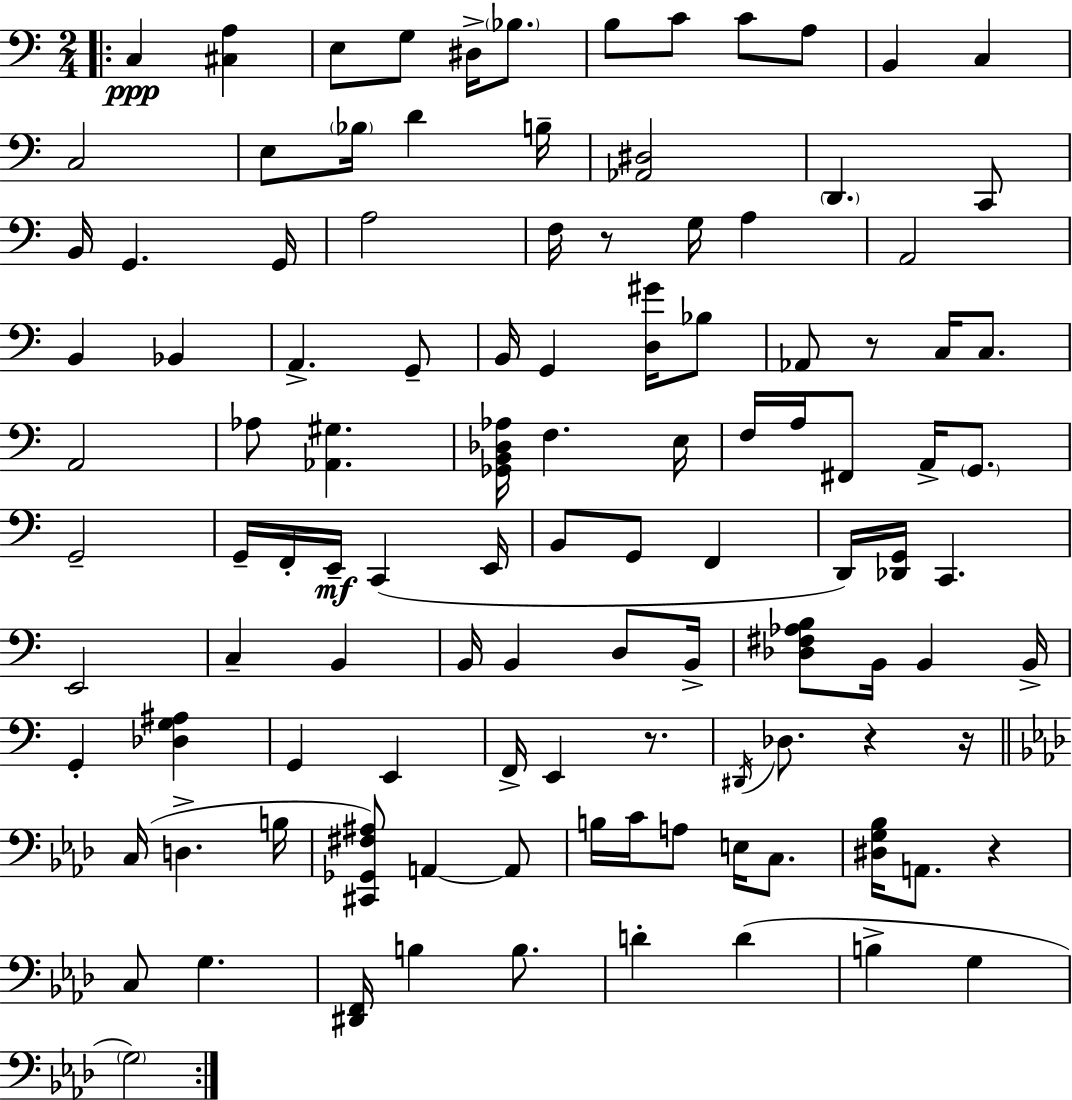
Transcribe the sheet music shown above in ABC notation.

X:1
T:
M:2/4
L:1/8
K:Am clef=bass
|: !ppp!C,2 [^C,A,]2 | E, G, !accent!^D,/2 _B,3/2 | B, C C A, | B,,2 C,2 |
C,4 | E, _B,/2 D2 !tenuto!=B,/2 | [_A,,^D,]4 | D,,3 C,, |
B,,/2 G,,3 G,,/2 | A,4 | F,/2 z G,/2 A,2 | A,,4 |
B,,2 _B,,2 | !accent!A,,3 !tenuto!G,, | B,,/2 G,,2 [D,^G]/2 _B, | _A,, z C,/2 C,3/2 |
A,,4 | _A, [_A,,^G,]3 | [_G,,B,,_D,_A,]/2 F,3 E,/2 | F,/2 A,/2 ^F,, !accent!A,,/2 G,,3/2 |
!tenuto!G,,4 | !tenuto!G,,/2 .F,,/2 !mf!!tenuto!E,,/2 (C,,2 E,,/2 | B,, G,, F,,2 | D,,/2) [_D,,G,,]/2 C,,3 |
E,,4 | !tenuto!C,2 B,,2 | B,,/2 B,,2 D, !accent!B,,/2 | [_D,^F,_A,B,] B,,/2 B,,2 !accent!B,,/2 |
.G,,2 [_D,G,^A,]2 | G,,2 E,,2 | !accent!F,,/2 E,,2 z3/2 | {/^D,,/2} _D,3/2 z2 z/2 ||
K:Ab clef=bass
(C,/2 !accent!=D,3 =B,/2 | [^C,,_G,,^F,^A,]) =A,,2- =A,, | =B,/2 C/2 =A, =E,/2 C,3/2 | [^D,G,B,]/2 =A,,3/2 z2 |
C, G,3 | [^D,,F,,]/2 =B,2 =B,3/2 | .=D2 (=D2 | !accent!=B,2 G,2 |
G,4) :|